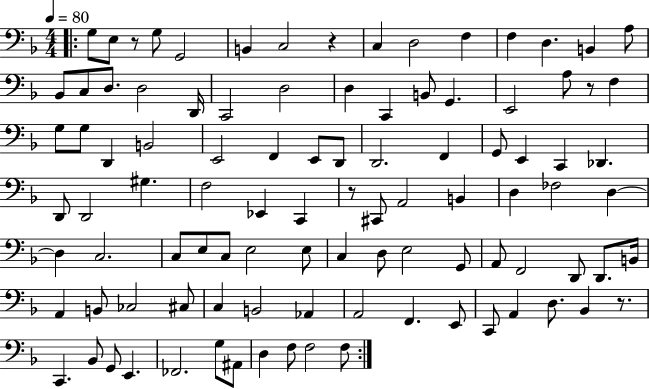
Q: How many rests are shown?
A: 5